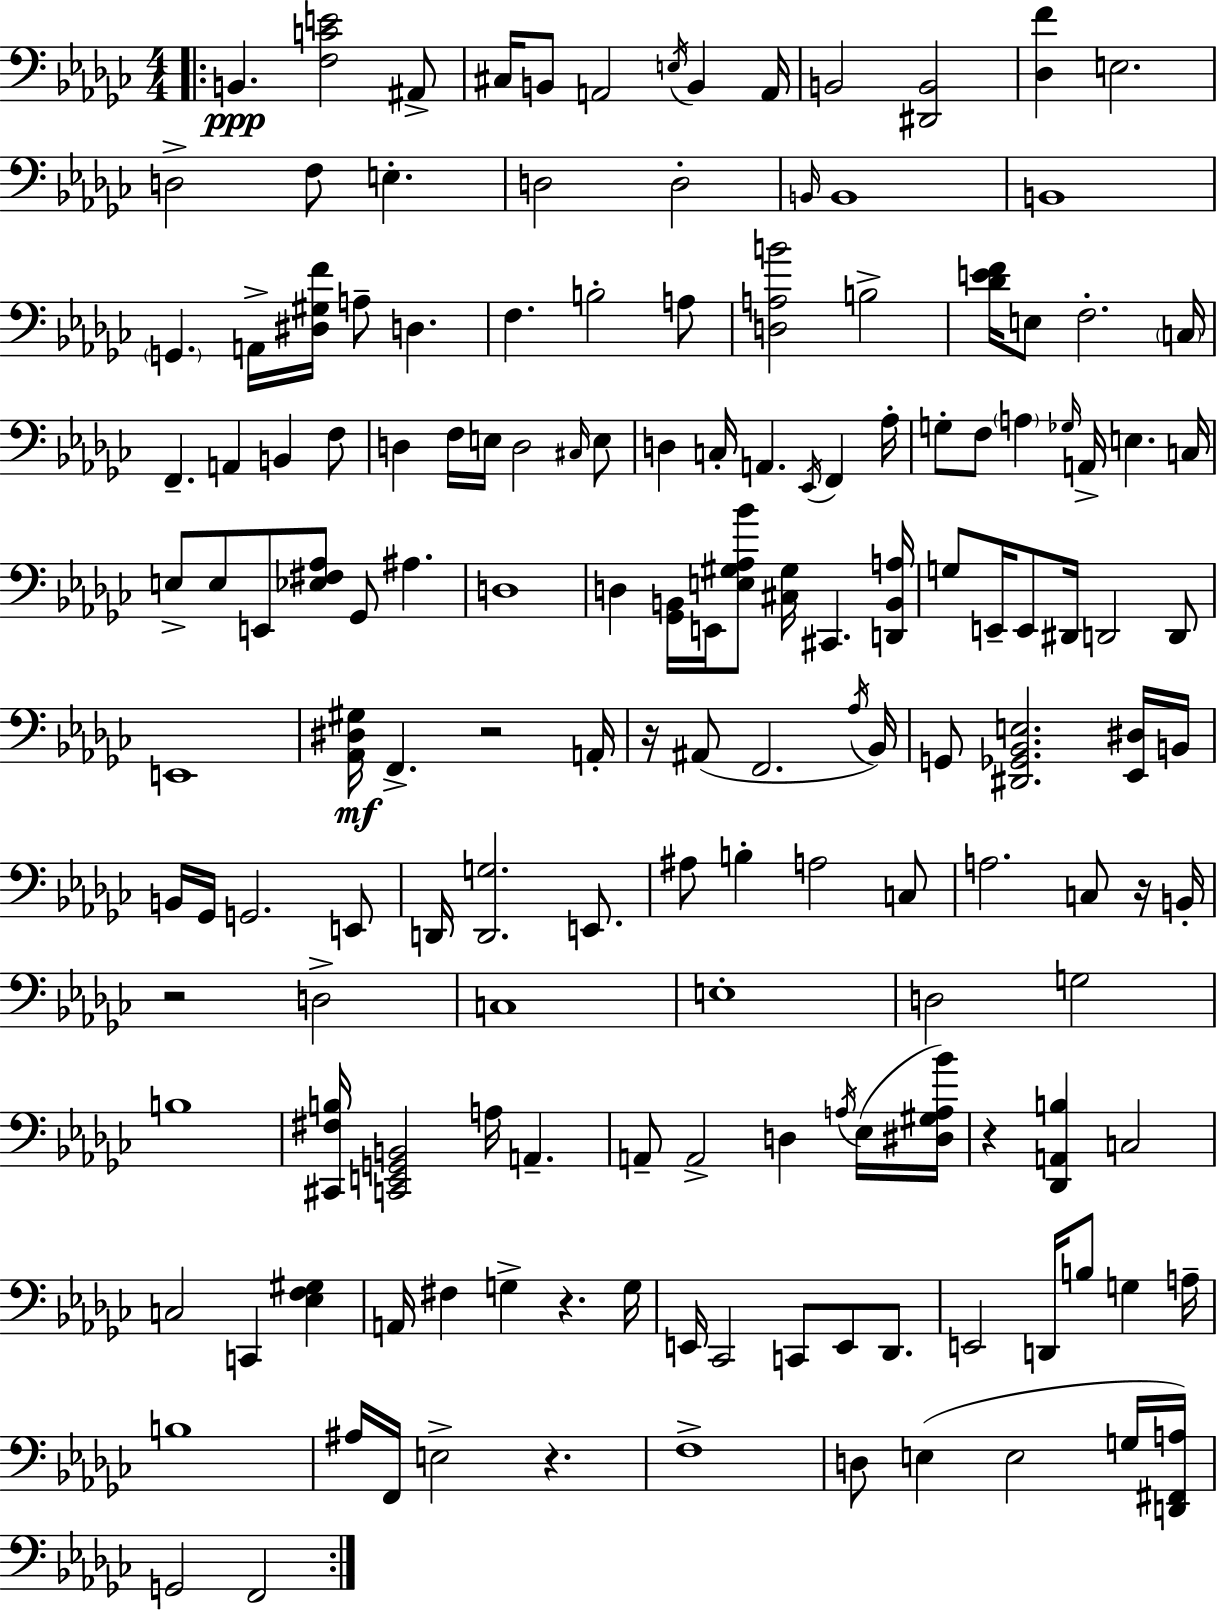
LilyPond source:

{
  \clef bass
  \numericTimeSignature
  \time 4/4
  \key ees \minor
  \repeat volta 2 { \bar ".|:" b,4.\ppp <f c' e'>2 ais,8-> | cis16 b,8 a,2 \acciaccatura { e16 } b,4 a,16 | b,2 <dis, b,>2 | <des f'>4 e2. | \break d2-> f8 e4.-. | d2 d2-. | \grace { b,16 } b,1 | b,1 | \break \parenthesize g,4. a,16-> <dis gis f'>16 a8-- d4. | f4. b2-. a8 | <d a b'>2 b2-> | <des' e' f'>16 e8 f2.-. \parenthesize c16 | \break f,4.-- a,4 b,4 f8 | d4 f16 e16 d2 \grace { cis16 } e8 | d4 c16-. a,4. \acciaccatura { ees,16 } f,4 aes16-. | g8-. f8 \parenthesize a4 \grace { ges16 } a,16-> e4. c16 | \break e8-> e8 e,8 <ees fis aes>8 ges,8 ais4. | d1 | d4 <ges, b,>16 e,16 <e gis aes bes'>8 <cis gis>16 cis,4. <d, b, a>16 | g8 e,16-- e,8 dis,16 d,2 d,8 | \break e,1 | <aes, dis gis>16\mf f,4.-> r2 a,16-. | r16 ais,8( f,2. \acciaccatura { aes16 }) bes,16 | g,8 <dis, ges, bes, e>2. <ees, dis>16 b,16 | \break b,16 ges,16 g,2. e,8 | d,16 <d, g>2. e,8. | ais8 b4-. a2 c8 | a2. c8 r16 b,16-. | \break r2 d2-> | c1 | e1-. | d2 g2 | \break b1 | <cis, fis b>16 <c, e, g, b,>2 a16 a,4.-- | a,8-- a,2-> d4 \acciaccatura { a16 }( ees16 <dis gis a bes'>16) | r4 <des, a, b>4 c2 | \break c2 c,4 <ees f gis>4 | a,16 fis4 g4-> r4. g16 | e,16 ces,2 c,8 e,8 des,8. | e,2 d,16 b8 g4 a16-- | \break b1 | ais16 f,16 e2-> r4. | f1-> | d8 e4( e2 g16 <d, fis, a>16) | \break g,2 f,2 | }
}